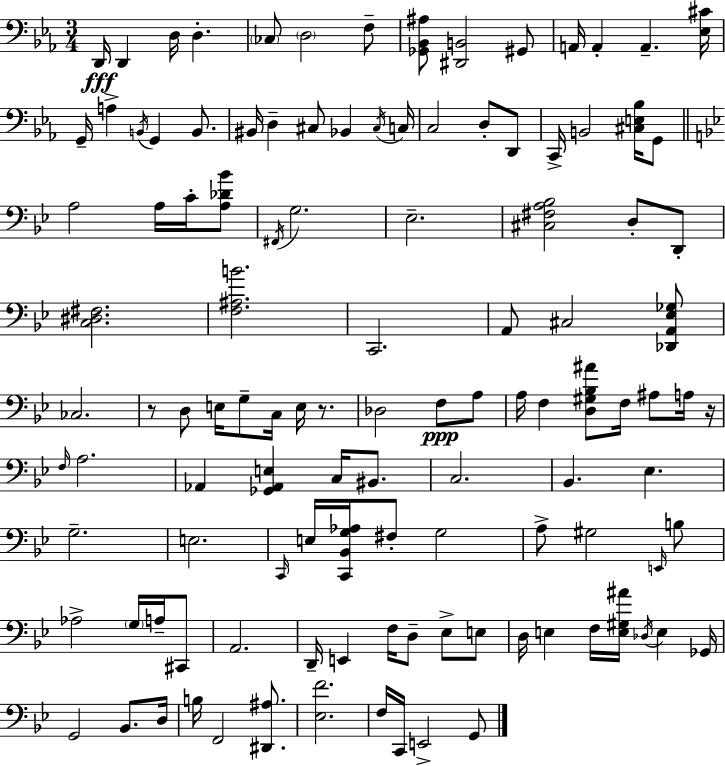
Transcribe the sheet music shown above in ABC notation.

X:1
T:
M:3/4
L:1/8
K:Cm clef=bass
!fff!D,,/2 D,,2 D,/2 .D,3 | _C, D,4 !tenuto!F, | [_G,,B,,^A,] [^D,,=B,,]4 ^G,, | =A,,/2 .=A,,2 !tenuto!=A,,3 [E,^C]/2 |
!tenuto!G,,/2 !accent!=A,2 {/=B,,/2} G,,2 =B,,3/2 | ^B,,/2 !tenuto!D,2 ^C, _B,,2 {/^C,/2} =C,/2 | C,4 .D, D,, | !accent!C,,/2 =B,,4 [^C,=E,_B,]/2 G,, ||
K:Gm clef=bass
A,4 A,/2 .C/2 [A,_DB] | {/^F,,/2} G,6 | !tenuto!E,6 | [^C,^F,A,B,]4 .D, .D,, |
[C,^D,^F,]6 | [F,^A,=B]6 | C,,6 | A,, ^C,4 [_D,,A,,E,_G,] |
_C,6 | z D, =E,/2 !tenuto!G, C,/2 =E,/2 z3/2 | _D,4 !ppp!F, A, | A,/2 F,2 [D,^G,B,^A] F,/2 ^A, =A,/2 z/2 |
{F,/2} A,6 | _A,,2 [_G,,_A,,=E,]2 C,/2 ^B,,3/2 | C,6 | B,,3 E,3 |
!tenuto!G,6 | =E,6 | {C,,/2} =E,/2 [C,,B,,G,_A,]/2 .^F, G,4 | !accent!A, ^G,4 {=E,,/2} =B, |
!accent!_A,4 G,/2 !tenuto!=A,/2 ^C,, | A,,6 | !tenuto!D,,/2 =E,,2 F,/2 !tenuto!D, !accent!_E, =E, | D,/2 =E,2 F,/2 [=E,^G,^A]/2 {/_D,/2} =E,2 _G,,/2 |
G,,4 B,,3/2 D,/2 | =B,/2 F,,4 [^D,,^A,]3/2 | [E,F]6 | F,/2 C,,/2 !accent!=E,,4 G,, |]